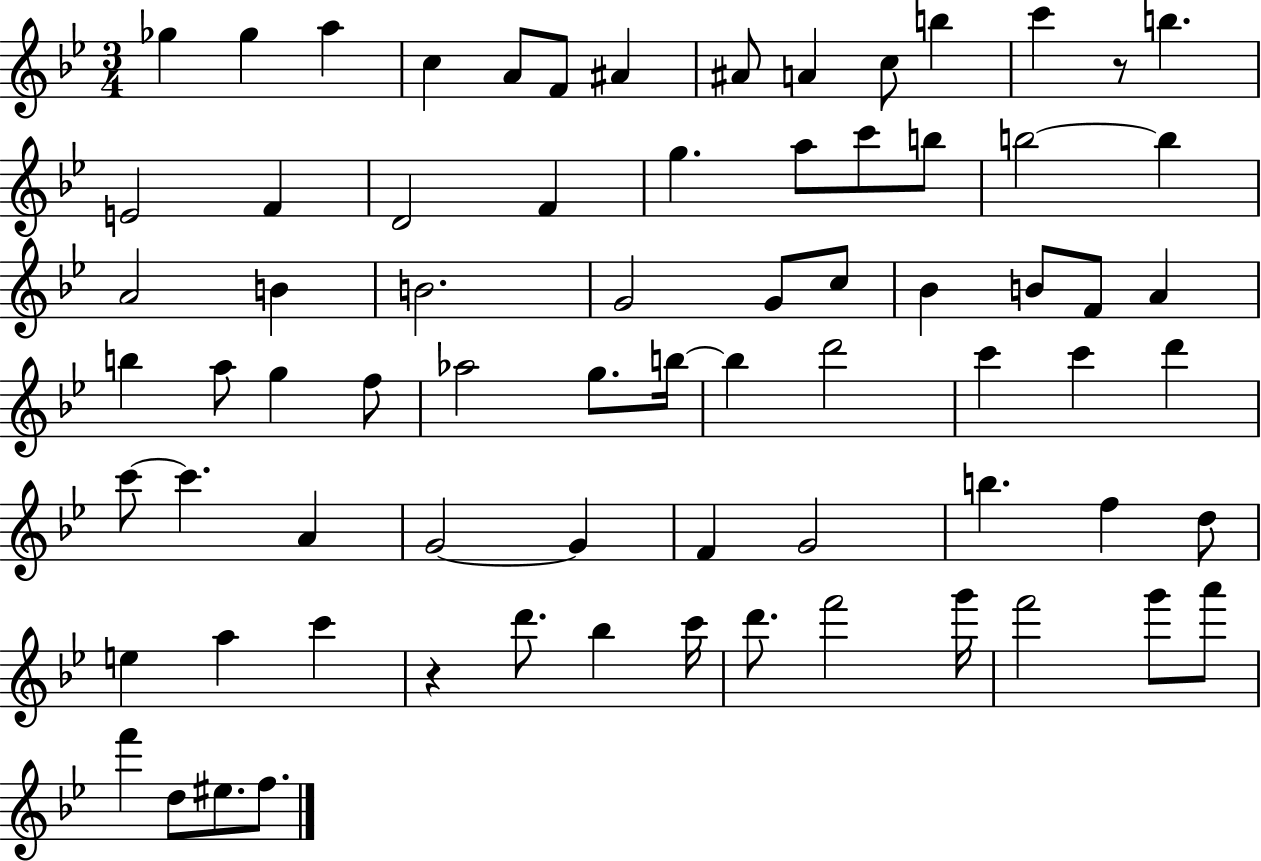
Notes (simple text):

Gb5/q Gb5/q A5/q C5/q A4/e F4/e A#4/q A#4/e A4/q C5/e B5/q C6/q R/e B5/q. E4/h F4/q D4/h F4/q G5/q. A5/e C6/e B5/e B5/h B5/q A4/h B4/q B4/h. G4/h G4/e C5/e Bb4/q B4/e F4/e A4/q B5/q A5/e G5/q F5/e Ab5/h G5/e. B5/s B5/q D6/h C6/q C6/q D6/q C6/e C6/q. A4/q G4/h G4/q F4/q G4/h B5/q. F5/q D5/e E5/q A5/q C6/q R/q D6/e. Bb5/q C6/s D6/e. F6/h G6/s F6/h G6/e A6/e F6/q D5/e E#5/e. F5/e.